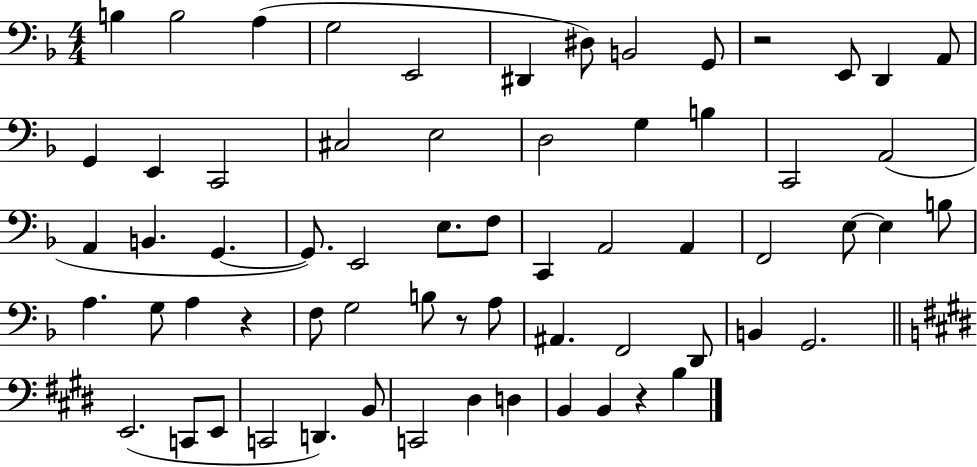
X:1
T:
M:4/4
L:1/8
K:F clef=bass
=B,2 =B,4 (A,2 | G,4 E,,4 | ^D,,2 ^D,) =B,,4 G,, | z4 E,, D,,2 A,, |
G,,2 E,,2 C,,4 | ^C,4 E,4 | D,4 G,2 =B,2 | C,,4 (A,,4 |
A,,2 =B,,3 G,,3- | G,,3/2) E,,4 E,3/2 F, | C,,2 A,,4 A,,2 | F,,4 E,- E,2 =B, |
A,3 G, A,2 z2 | F, G,4 =B, z A, | ^A,,3 F,,4 D,, | =B,,2 G,,6 ||
K:E clef=bass
(E,,6 =C,, E,, | =C,,4 =D,,3) B,, | =C,,4 D,2 =D,2 | B,,2 B,,2 z2 B,2 |]